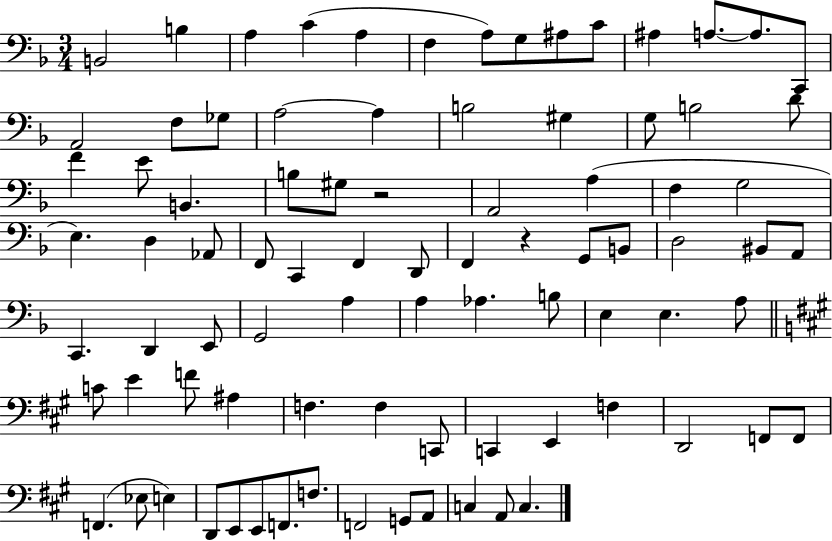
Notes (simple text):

B2/h B3/q A3/q C4/q A3/q F3/q A3/e G3/e A#3/e C4/e A#3/q A3/e. A3/e. C2/e A2/h F3/e Gb3/e A3/h A3/q B3/h G#3/q G3/e B3/h D4/e F4/q E4/e B2/q. B3/e G#3/e R/h A2/h A3/q F3/q G3/h E3/q. D3/q Ab2/e F2/e C2/q F2/q D2/e F2/q R/q G2/e B2/e D3/h B#2/e A2/e C2/q. D2/q E2/e G2/h A3/q A3/q Ab3/q. B3/e E3/q E3/q. A3/e C4/e E4/q F4/e A#3/q F3/q. F3/q C2/e C2/q E2/q F3/q D2/h F2/e F2/e F2/q. Eb3/e E3/q D2/e E2/e E2/e F2/e. F3/e. F2/h G2/e A2/e C3/q A2/e C3/q.